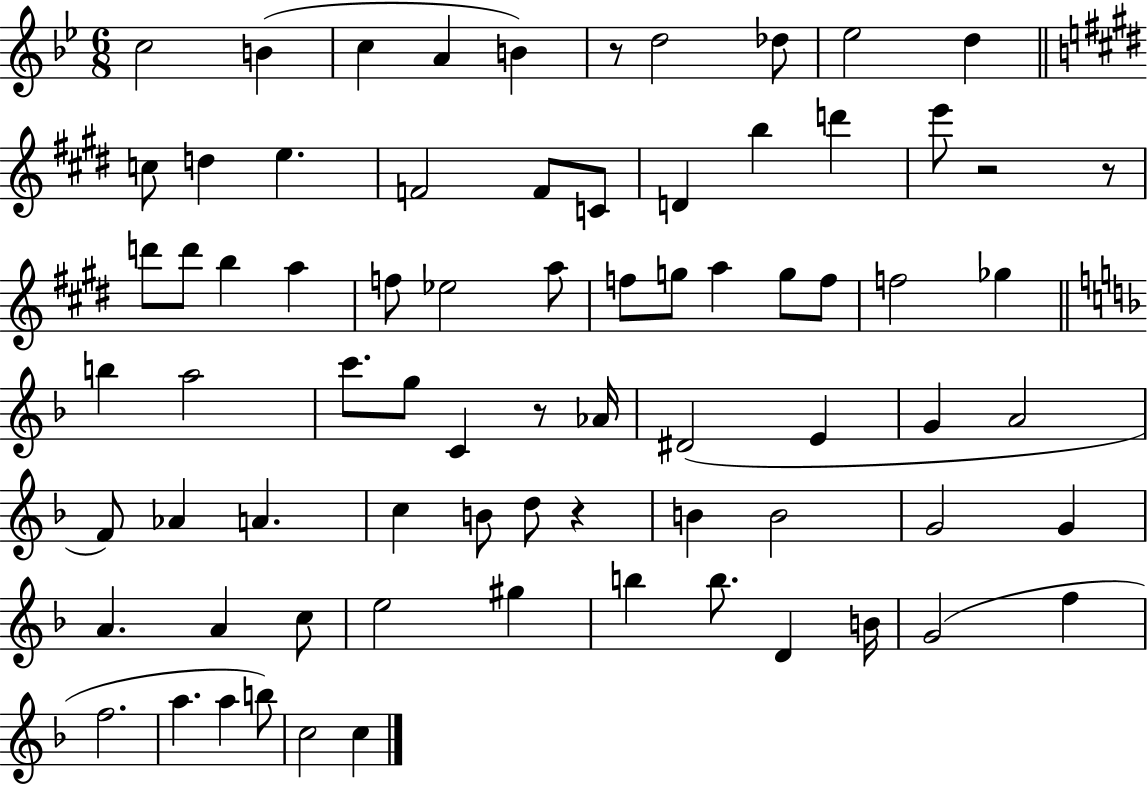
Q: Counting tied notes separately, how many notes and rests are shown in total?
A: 75